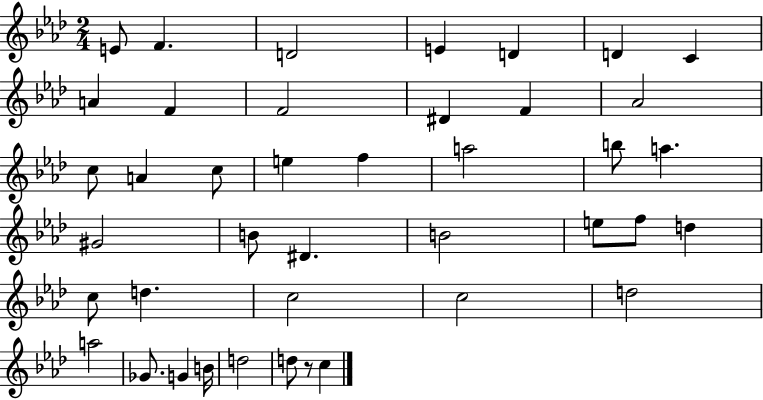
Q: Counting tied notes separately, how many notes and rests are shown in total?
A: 41